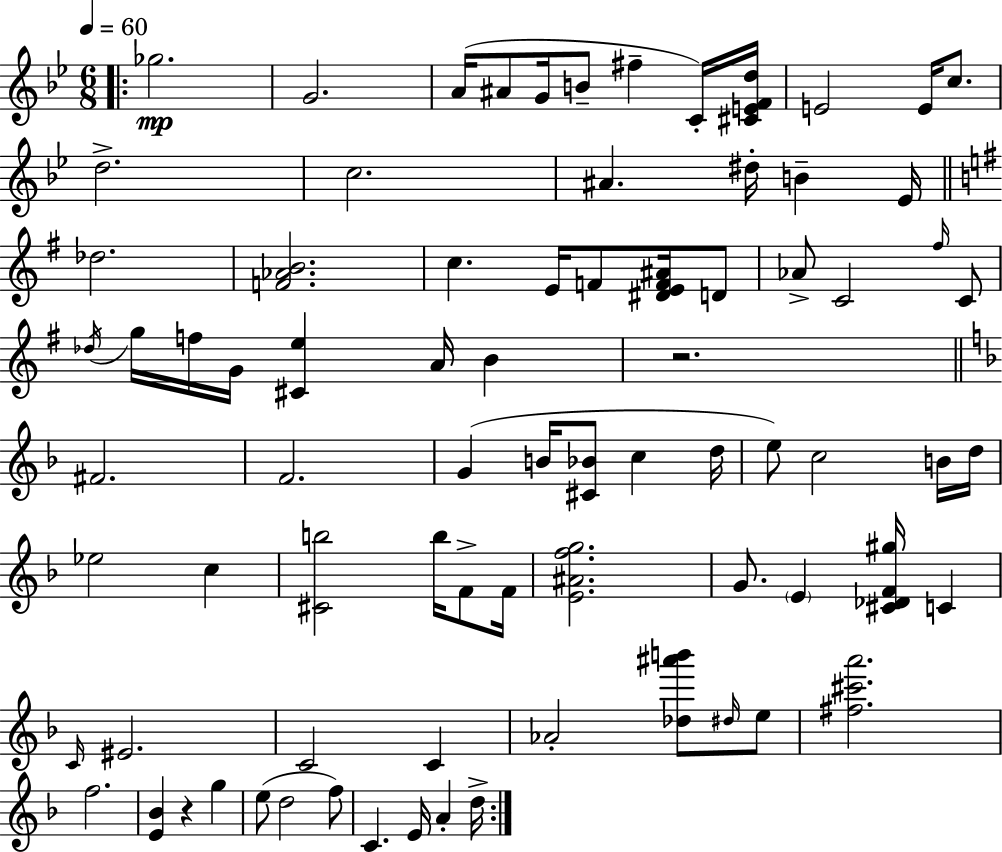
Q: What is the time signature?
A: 6/8